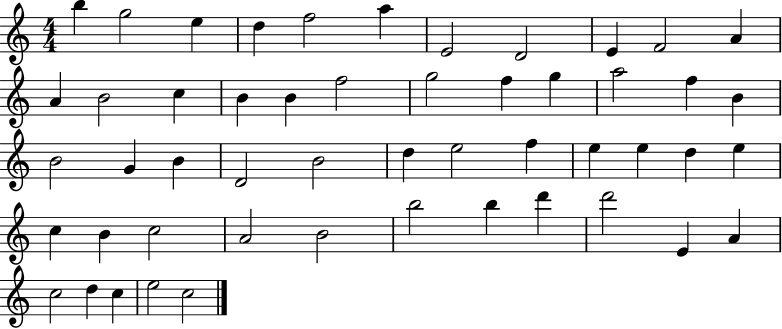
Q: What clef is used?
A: treble